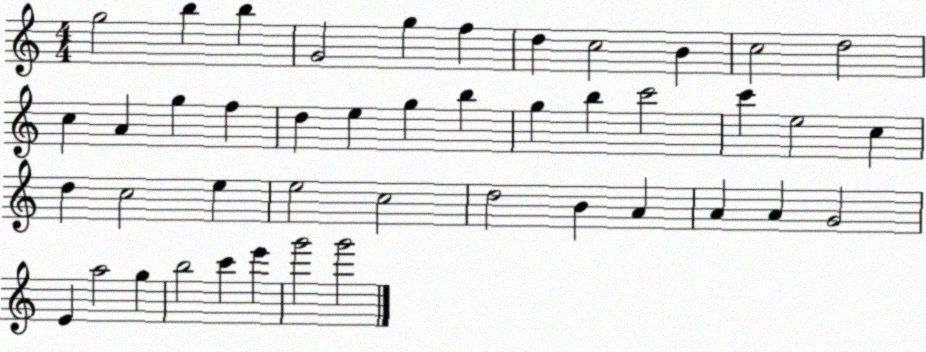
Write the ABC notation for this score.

X:1
T:
M:4/4
L:1/8
K:C
g4 b2 b2 | G4 g2 f2 | d2 c4 B2 | c4 d4 |
c2 A2 g2 f2 | d2 e2 g2 b2 | g2 b2 c'4 | c'2 e4 c2 |
d2 c4 e2 | e4 c4 | d4 B2 A2 | A2 A2 G4 |
E2 a4 g2 | b4 c'2 e'2 | g'4 g'4 |]